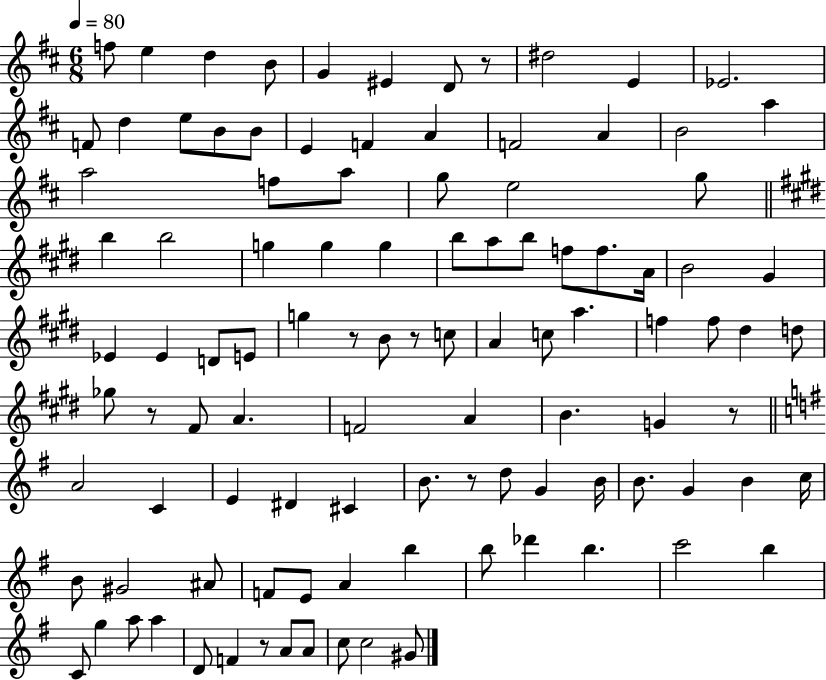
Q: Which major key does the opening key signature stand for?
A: D major